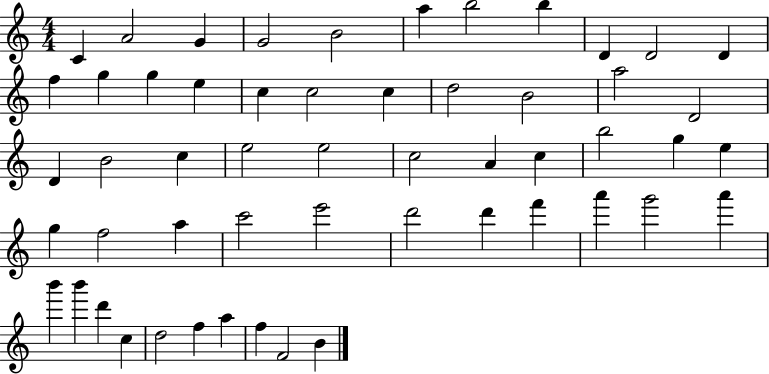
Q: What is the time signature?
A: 4/4